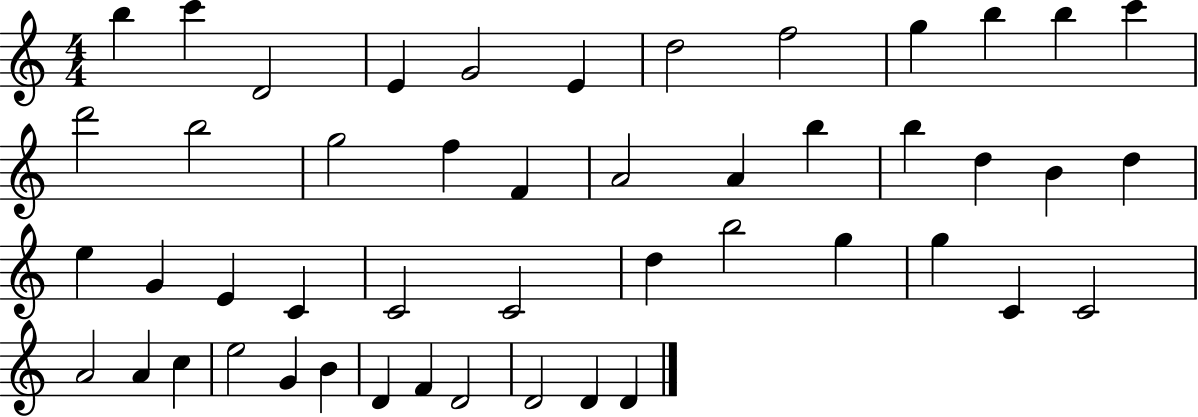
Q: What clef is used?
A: treble